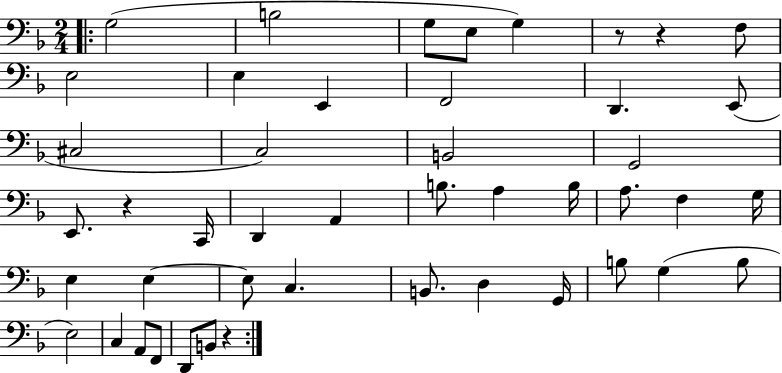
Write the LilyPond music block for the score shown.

{
  \clef bass
  \numericTimeSignature
  \time 2/4
  \key f \major
  \repeat volta 2 { \bar ".|:" g2( | b2 | g8 e8 g4) | r8 r4 f8 | \break e2 | e4 e,4 | f,2 | d,4. e,8( | \break cis2 | c2) | b,2 | g,2 | \break e,8. r4 c,16 | d,4 a,4 | b8. a4 b16 | a8. f4 g16 | \break e4 e4~ | e8 c4. | b,8. d4 g,16 | b8 g4( b8 | \break e2) | c4 a,8 f,8 | d,8 b,8 r4 | }
}